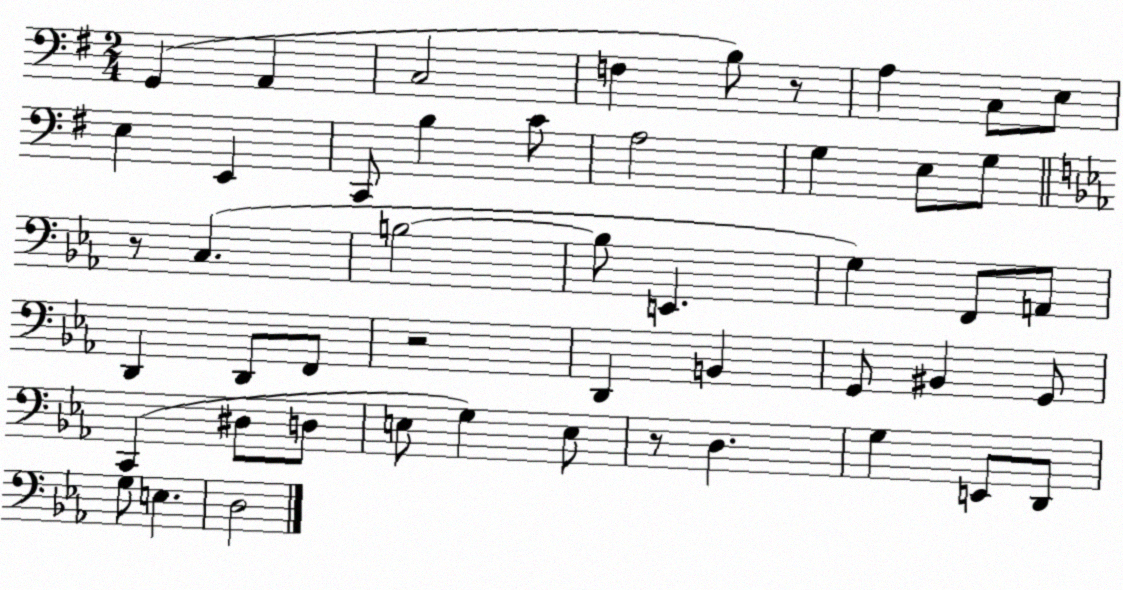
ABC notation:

X:1
T:
M:2/4
L:1/8
K:G clef=bass
(G,,2 A,,2 | C,4 | =F,2 B,) z | A,2 C, E, |
E,2 E,,2 | C,, B,2 C | A,4 | G,2 E, G, ||
K:Eb clef=bass
z (C,3 | =B,4- | =B, =E,,3 | G,2) F,, =A,, |
D,,2 D,, F,, | z4 | D,,2 =B,,2 | G,, ^B,,2 G,, |
(C,,2 ^D, =D, | =E, G,2) =E, | z D,3 | G,2 =E,, D,, |
G, =E,3 | D,4 |]